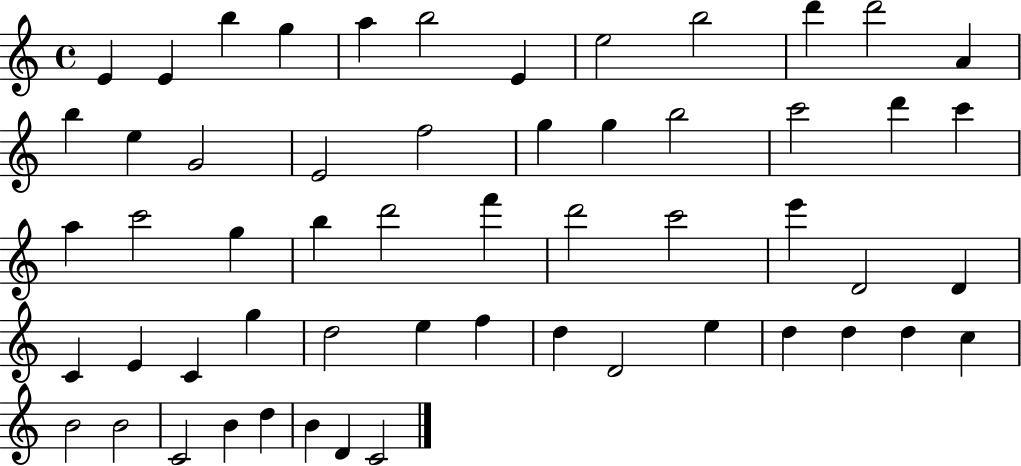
E4/q E4/q B5/q G5/q A5/q B5/h E4/q E5/h B5/h D6/q D6/h A4/q B5/q E5/q G4/h E4/h F5/h G5/q G5/q B5/h C6/h D6/q C6/q A5/q C6/h G5/q B5/q D6/h F6/q D6/h C6/h E6/q D4/h D4/q C4/q E4/q C4/q G5/q D5/h E5/q F5/q D5/q D4/h E5/q D5/q D5/q D5/q C5/q B4/h B4/h C4/h B4/q D5/q B4/q D4/q C4/h